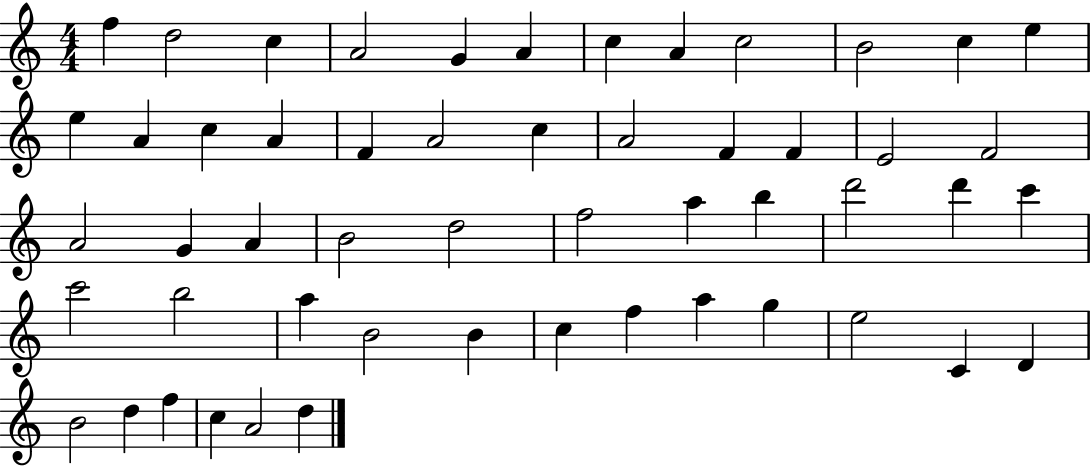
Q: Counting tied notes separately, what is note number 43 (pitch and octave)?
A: A5